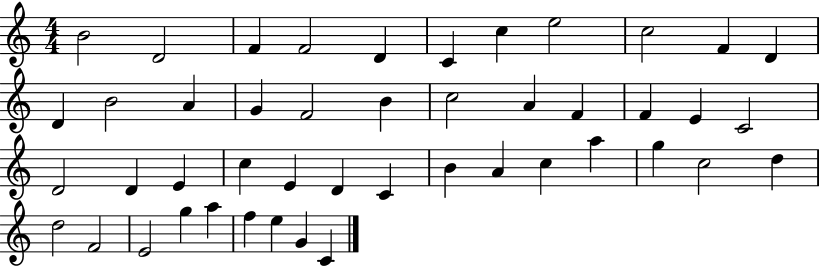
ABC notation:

X:1
T:
M:4/4
L:1/8
K:C
B4 D4 | F2 F4 D2 | C2 c2 e4 | c4 F2 D2 |
D2 B4 A2 | G2 F4 B2 | c4 A2 F2 | F2 E2 C4 |
D4 D2 E2 | c2 E2 D2 C2 | B2 A2 c2 a2 | g2 c4 d2 |
d4 F4 | E4 g2 a2 | f2 e2 G2 C2 |]